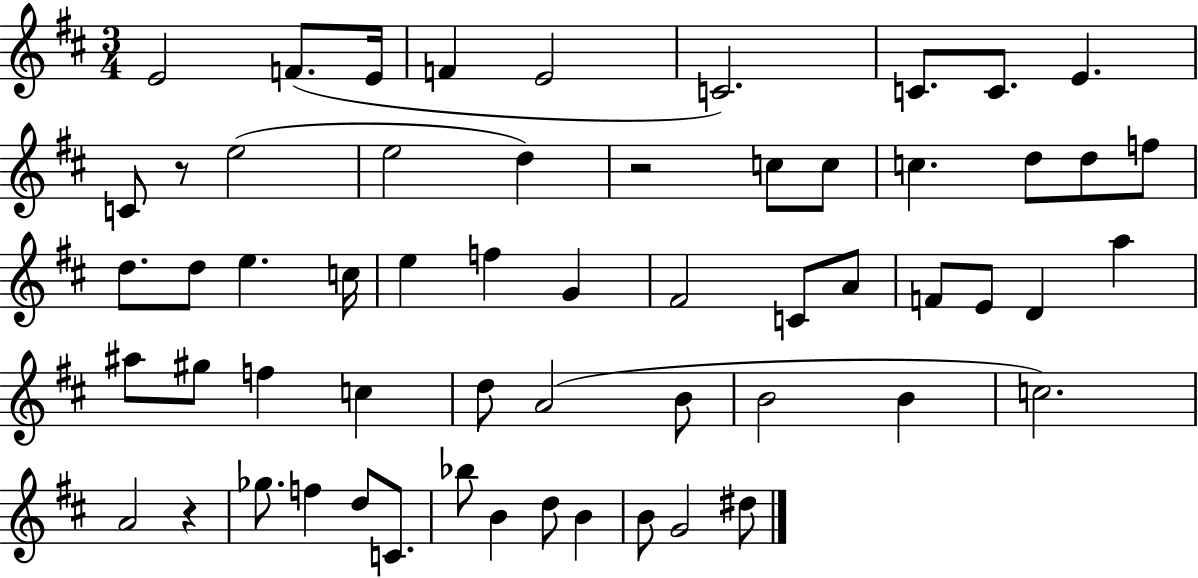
{
  \clef treble
  \numericTimeSignature
  \time 3/4
  \key d \major
  e'2 f'8.( e'16 | f'4 e'2 | c'2.) | c'8. c'8. e'4. | \break c'8 r8 e''2( | e''2 d''4) | r2 c''8 c''8 | c''4. d''8 d''8 f''8 | \break d''8. d''8 e''4. c''16 | e''4 f''4 g'4 | fis'2 c'8 a'8 | f'8 e'8 d'4 a''4 | \break ais''8 gis''8 f''4 c''4 | d''8 a'2( b'8 | b'2 b'4 | c''2.) | \break a'2 r4 | ges''8. f''4 d''8 c'8. | bes''8 b'4 d''8 b'4 | b'8 g'2 dis''8 | \break \bar "|."
}